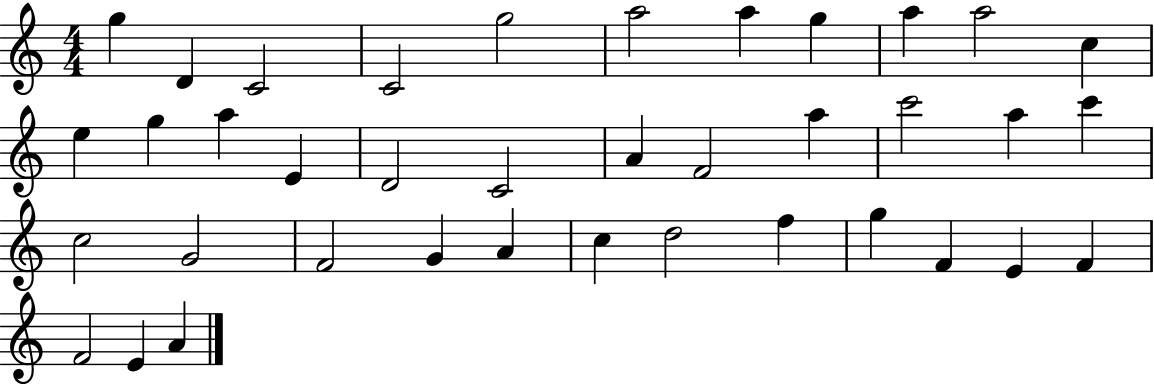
{
  \clef treble
  \numericTimeSignature
  \time 4/4
  \key c \major
  g''4 d'4 c'2 | c'2 g''2 | a''2 a''4 g''4 | a''4 a''2 c''4 | \break e''4 g''4 a''4 e'4 | d'2 c'2 | a'4 f'2 a''4 | c'''2 a''4 c'''4 | \break c''2 g'2 | f'2 g'4 a'4 | c''4 d''2 f''4 | g''4 f'4 e'4 f'4 | \break f'2 e'4 a'4 | \bar "|."
}